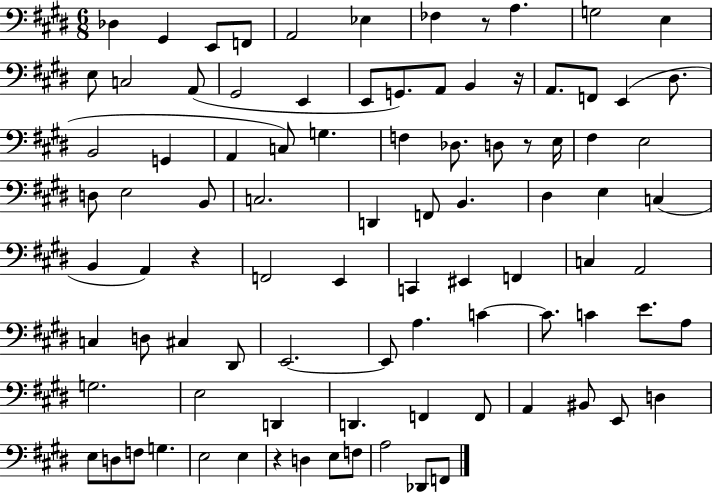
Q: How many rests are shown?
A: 5